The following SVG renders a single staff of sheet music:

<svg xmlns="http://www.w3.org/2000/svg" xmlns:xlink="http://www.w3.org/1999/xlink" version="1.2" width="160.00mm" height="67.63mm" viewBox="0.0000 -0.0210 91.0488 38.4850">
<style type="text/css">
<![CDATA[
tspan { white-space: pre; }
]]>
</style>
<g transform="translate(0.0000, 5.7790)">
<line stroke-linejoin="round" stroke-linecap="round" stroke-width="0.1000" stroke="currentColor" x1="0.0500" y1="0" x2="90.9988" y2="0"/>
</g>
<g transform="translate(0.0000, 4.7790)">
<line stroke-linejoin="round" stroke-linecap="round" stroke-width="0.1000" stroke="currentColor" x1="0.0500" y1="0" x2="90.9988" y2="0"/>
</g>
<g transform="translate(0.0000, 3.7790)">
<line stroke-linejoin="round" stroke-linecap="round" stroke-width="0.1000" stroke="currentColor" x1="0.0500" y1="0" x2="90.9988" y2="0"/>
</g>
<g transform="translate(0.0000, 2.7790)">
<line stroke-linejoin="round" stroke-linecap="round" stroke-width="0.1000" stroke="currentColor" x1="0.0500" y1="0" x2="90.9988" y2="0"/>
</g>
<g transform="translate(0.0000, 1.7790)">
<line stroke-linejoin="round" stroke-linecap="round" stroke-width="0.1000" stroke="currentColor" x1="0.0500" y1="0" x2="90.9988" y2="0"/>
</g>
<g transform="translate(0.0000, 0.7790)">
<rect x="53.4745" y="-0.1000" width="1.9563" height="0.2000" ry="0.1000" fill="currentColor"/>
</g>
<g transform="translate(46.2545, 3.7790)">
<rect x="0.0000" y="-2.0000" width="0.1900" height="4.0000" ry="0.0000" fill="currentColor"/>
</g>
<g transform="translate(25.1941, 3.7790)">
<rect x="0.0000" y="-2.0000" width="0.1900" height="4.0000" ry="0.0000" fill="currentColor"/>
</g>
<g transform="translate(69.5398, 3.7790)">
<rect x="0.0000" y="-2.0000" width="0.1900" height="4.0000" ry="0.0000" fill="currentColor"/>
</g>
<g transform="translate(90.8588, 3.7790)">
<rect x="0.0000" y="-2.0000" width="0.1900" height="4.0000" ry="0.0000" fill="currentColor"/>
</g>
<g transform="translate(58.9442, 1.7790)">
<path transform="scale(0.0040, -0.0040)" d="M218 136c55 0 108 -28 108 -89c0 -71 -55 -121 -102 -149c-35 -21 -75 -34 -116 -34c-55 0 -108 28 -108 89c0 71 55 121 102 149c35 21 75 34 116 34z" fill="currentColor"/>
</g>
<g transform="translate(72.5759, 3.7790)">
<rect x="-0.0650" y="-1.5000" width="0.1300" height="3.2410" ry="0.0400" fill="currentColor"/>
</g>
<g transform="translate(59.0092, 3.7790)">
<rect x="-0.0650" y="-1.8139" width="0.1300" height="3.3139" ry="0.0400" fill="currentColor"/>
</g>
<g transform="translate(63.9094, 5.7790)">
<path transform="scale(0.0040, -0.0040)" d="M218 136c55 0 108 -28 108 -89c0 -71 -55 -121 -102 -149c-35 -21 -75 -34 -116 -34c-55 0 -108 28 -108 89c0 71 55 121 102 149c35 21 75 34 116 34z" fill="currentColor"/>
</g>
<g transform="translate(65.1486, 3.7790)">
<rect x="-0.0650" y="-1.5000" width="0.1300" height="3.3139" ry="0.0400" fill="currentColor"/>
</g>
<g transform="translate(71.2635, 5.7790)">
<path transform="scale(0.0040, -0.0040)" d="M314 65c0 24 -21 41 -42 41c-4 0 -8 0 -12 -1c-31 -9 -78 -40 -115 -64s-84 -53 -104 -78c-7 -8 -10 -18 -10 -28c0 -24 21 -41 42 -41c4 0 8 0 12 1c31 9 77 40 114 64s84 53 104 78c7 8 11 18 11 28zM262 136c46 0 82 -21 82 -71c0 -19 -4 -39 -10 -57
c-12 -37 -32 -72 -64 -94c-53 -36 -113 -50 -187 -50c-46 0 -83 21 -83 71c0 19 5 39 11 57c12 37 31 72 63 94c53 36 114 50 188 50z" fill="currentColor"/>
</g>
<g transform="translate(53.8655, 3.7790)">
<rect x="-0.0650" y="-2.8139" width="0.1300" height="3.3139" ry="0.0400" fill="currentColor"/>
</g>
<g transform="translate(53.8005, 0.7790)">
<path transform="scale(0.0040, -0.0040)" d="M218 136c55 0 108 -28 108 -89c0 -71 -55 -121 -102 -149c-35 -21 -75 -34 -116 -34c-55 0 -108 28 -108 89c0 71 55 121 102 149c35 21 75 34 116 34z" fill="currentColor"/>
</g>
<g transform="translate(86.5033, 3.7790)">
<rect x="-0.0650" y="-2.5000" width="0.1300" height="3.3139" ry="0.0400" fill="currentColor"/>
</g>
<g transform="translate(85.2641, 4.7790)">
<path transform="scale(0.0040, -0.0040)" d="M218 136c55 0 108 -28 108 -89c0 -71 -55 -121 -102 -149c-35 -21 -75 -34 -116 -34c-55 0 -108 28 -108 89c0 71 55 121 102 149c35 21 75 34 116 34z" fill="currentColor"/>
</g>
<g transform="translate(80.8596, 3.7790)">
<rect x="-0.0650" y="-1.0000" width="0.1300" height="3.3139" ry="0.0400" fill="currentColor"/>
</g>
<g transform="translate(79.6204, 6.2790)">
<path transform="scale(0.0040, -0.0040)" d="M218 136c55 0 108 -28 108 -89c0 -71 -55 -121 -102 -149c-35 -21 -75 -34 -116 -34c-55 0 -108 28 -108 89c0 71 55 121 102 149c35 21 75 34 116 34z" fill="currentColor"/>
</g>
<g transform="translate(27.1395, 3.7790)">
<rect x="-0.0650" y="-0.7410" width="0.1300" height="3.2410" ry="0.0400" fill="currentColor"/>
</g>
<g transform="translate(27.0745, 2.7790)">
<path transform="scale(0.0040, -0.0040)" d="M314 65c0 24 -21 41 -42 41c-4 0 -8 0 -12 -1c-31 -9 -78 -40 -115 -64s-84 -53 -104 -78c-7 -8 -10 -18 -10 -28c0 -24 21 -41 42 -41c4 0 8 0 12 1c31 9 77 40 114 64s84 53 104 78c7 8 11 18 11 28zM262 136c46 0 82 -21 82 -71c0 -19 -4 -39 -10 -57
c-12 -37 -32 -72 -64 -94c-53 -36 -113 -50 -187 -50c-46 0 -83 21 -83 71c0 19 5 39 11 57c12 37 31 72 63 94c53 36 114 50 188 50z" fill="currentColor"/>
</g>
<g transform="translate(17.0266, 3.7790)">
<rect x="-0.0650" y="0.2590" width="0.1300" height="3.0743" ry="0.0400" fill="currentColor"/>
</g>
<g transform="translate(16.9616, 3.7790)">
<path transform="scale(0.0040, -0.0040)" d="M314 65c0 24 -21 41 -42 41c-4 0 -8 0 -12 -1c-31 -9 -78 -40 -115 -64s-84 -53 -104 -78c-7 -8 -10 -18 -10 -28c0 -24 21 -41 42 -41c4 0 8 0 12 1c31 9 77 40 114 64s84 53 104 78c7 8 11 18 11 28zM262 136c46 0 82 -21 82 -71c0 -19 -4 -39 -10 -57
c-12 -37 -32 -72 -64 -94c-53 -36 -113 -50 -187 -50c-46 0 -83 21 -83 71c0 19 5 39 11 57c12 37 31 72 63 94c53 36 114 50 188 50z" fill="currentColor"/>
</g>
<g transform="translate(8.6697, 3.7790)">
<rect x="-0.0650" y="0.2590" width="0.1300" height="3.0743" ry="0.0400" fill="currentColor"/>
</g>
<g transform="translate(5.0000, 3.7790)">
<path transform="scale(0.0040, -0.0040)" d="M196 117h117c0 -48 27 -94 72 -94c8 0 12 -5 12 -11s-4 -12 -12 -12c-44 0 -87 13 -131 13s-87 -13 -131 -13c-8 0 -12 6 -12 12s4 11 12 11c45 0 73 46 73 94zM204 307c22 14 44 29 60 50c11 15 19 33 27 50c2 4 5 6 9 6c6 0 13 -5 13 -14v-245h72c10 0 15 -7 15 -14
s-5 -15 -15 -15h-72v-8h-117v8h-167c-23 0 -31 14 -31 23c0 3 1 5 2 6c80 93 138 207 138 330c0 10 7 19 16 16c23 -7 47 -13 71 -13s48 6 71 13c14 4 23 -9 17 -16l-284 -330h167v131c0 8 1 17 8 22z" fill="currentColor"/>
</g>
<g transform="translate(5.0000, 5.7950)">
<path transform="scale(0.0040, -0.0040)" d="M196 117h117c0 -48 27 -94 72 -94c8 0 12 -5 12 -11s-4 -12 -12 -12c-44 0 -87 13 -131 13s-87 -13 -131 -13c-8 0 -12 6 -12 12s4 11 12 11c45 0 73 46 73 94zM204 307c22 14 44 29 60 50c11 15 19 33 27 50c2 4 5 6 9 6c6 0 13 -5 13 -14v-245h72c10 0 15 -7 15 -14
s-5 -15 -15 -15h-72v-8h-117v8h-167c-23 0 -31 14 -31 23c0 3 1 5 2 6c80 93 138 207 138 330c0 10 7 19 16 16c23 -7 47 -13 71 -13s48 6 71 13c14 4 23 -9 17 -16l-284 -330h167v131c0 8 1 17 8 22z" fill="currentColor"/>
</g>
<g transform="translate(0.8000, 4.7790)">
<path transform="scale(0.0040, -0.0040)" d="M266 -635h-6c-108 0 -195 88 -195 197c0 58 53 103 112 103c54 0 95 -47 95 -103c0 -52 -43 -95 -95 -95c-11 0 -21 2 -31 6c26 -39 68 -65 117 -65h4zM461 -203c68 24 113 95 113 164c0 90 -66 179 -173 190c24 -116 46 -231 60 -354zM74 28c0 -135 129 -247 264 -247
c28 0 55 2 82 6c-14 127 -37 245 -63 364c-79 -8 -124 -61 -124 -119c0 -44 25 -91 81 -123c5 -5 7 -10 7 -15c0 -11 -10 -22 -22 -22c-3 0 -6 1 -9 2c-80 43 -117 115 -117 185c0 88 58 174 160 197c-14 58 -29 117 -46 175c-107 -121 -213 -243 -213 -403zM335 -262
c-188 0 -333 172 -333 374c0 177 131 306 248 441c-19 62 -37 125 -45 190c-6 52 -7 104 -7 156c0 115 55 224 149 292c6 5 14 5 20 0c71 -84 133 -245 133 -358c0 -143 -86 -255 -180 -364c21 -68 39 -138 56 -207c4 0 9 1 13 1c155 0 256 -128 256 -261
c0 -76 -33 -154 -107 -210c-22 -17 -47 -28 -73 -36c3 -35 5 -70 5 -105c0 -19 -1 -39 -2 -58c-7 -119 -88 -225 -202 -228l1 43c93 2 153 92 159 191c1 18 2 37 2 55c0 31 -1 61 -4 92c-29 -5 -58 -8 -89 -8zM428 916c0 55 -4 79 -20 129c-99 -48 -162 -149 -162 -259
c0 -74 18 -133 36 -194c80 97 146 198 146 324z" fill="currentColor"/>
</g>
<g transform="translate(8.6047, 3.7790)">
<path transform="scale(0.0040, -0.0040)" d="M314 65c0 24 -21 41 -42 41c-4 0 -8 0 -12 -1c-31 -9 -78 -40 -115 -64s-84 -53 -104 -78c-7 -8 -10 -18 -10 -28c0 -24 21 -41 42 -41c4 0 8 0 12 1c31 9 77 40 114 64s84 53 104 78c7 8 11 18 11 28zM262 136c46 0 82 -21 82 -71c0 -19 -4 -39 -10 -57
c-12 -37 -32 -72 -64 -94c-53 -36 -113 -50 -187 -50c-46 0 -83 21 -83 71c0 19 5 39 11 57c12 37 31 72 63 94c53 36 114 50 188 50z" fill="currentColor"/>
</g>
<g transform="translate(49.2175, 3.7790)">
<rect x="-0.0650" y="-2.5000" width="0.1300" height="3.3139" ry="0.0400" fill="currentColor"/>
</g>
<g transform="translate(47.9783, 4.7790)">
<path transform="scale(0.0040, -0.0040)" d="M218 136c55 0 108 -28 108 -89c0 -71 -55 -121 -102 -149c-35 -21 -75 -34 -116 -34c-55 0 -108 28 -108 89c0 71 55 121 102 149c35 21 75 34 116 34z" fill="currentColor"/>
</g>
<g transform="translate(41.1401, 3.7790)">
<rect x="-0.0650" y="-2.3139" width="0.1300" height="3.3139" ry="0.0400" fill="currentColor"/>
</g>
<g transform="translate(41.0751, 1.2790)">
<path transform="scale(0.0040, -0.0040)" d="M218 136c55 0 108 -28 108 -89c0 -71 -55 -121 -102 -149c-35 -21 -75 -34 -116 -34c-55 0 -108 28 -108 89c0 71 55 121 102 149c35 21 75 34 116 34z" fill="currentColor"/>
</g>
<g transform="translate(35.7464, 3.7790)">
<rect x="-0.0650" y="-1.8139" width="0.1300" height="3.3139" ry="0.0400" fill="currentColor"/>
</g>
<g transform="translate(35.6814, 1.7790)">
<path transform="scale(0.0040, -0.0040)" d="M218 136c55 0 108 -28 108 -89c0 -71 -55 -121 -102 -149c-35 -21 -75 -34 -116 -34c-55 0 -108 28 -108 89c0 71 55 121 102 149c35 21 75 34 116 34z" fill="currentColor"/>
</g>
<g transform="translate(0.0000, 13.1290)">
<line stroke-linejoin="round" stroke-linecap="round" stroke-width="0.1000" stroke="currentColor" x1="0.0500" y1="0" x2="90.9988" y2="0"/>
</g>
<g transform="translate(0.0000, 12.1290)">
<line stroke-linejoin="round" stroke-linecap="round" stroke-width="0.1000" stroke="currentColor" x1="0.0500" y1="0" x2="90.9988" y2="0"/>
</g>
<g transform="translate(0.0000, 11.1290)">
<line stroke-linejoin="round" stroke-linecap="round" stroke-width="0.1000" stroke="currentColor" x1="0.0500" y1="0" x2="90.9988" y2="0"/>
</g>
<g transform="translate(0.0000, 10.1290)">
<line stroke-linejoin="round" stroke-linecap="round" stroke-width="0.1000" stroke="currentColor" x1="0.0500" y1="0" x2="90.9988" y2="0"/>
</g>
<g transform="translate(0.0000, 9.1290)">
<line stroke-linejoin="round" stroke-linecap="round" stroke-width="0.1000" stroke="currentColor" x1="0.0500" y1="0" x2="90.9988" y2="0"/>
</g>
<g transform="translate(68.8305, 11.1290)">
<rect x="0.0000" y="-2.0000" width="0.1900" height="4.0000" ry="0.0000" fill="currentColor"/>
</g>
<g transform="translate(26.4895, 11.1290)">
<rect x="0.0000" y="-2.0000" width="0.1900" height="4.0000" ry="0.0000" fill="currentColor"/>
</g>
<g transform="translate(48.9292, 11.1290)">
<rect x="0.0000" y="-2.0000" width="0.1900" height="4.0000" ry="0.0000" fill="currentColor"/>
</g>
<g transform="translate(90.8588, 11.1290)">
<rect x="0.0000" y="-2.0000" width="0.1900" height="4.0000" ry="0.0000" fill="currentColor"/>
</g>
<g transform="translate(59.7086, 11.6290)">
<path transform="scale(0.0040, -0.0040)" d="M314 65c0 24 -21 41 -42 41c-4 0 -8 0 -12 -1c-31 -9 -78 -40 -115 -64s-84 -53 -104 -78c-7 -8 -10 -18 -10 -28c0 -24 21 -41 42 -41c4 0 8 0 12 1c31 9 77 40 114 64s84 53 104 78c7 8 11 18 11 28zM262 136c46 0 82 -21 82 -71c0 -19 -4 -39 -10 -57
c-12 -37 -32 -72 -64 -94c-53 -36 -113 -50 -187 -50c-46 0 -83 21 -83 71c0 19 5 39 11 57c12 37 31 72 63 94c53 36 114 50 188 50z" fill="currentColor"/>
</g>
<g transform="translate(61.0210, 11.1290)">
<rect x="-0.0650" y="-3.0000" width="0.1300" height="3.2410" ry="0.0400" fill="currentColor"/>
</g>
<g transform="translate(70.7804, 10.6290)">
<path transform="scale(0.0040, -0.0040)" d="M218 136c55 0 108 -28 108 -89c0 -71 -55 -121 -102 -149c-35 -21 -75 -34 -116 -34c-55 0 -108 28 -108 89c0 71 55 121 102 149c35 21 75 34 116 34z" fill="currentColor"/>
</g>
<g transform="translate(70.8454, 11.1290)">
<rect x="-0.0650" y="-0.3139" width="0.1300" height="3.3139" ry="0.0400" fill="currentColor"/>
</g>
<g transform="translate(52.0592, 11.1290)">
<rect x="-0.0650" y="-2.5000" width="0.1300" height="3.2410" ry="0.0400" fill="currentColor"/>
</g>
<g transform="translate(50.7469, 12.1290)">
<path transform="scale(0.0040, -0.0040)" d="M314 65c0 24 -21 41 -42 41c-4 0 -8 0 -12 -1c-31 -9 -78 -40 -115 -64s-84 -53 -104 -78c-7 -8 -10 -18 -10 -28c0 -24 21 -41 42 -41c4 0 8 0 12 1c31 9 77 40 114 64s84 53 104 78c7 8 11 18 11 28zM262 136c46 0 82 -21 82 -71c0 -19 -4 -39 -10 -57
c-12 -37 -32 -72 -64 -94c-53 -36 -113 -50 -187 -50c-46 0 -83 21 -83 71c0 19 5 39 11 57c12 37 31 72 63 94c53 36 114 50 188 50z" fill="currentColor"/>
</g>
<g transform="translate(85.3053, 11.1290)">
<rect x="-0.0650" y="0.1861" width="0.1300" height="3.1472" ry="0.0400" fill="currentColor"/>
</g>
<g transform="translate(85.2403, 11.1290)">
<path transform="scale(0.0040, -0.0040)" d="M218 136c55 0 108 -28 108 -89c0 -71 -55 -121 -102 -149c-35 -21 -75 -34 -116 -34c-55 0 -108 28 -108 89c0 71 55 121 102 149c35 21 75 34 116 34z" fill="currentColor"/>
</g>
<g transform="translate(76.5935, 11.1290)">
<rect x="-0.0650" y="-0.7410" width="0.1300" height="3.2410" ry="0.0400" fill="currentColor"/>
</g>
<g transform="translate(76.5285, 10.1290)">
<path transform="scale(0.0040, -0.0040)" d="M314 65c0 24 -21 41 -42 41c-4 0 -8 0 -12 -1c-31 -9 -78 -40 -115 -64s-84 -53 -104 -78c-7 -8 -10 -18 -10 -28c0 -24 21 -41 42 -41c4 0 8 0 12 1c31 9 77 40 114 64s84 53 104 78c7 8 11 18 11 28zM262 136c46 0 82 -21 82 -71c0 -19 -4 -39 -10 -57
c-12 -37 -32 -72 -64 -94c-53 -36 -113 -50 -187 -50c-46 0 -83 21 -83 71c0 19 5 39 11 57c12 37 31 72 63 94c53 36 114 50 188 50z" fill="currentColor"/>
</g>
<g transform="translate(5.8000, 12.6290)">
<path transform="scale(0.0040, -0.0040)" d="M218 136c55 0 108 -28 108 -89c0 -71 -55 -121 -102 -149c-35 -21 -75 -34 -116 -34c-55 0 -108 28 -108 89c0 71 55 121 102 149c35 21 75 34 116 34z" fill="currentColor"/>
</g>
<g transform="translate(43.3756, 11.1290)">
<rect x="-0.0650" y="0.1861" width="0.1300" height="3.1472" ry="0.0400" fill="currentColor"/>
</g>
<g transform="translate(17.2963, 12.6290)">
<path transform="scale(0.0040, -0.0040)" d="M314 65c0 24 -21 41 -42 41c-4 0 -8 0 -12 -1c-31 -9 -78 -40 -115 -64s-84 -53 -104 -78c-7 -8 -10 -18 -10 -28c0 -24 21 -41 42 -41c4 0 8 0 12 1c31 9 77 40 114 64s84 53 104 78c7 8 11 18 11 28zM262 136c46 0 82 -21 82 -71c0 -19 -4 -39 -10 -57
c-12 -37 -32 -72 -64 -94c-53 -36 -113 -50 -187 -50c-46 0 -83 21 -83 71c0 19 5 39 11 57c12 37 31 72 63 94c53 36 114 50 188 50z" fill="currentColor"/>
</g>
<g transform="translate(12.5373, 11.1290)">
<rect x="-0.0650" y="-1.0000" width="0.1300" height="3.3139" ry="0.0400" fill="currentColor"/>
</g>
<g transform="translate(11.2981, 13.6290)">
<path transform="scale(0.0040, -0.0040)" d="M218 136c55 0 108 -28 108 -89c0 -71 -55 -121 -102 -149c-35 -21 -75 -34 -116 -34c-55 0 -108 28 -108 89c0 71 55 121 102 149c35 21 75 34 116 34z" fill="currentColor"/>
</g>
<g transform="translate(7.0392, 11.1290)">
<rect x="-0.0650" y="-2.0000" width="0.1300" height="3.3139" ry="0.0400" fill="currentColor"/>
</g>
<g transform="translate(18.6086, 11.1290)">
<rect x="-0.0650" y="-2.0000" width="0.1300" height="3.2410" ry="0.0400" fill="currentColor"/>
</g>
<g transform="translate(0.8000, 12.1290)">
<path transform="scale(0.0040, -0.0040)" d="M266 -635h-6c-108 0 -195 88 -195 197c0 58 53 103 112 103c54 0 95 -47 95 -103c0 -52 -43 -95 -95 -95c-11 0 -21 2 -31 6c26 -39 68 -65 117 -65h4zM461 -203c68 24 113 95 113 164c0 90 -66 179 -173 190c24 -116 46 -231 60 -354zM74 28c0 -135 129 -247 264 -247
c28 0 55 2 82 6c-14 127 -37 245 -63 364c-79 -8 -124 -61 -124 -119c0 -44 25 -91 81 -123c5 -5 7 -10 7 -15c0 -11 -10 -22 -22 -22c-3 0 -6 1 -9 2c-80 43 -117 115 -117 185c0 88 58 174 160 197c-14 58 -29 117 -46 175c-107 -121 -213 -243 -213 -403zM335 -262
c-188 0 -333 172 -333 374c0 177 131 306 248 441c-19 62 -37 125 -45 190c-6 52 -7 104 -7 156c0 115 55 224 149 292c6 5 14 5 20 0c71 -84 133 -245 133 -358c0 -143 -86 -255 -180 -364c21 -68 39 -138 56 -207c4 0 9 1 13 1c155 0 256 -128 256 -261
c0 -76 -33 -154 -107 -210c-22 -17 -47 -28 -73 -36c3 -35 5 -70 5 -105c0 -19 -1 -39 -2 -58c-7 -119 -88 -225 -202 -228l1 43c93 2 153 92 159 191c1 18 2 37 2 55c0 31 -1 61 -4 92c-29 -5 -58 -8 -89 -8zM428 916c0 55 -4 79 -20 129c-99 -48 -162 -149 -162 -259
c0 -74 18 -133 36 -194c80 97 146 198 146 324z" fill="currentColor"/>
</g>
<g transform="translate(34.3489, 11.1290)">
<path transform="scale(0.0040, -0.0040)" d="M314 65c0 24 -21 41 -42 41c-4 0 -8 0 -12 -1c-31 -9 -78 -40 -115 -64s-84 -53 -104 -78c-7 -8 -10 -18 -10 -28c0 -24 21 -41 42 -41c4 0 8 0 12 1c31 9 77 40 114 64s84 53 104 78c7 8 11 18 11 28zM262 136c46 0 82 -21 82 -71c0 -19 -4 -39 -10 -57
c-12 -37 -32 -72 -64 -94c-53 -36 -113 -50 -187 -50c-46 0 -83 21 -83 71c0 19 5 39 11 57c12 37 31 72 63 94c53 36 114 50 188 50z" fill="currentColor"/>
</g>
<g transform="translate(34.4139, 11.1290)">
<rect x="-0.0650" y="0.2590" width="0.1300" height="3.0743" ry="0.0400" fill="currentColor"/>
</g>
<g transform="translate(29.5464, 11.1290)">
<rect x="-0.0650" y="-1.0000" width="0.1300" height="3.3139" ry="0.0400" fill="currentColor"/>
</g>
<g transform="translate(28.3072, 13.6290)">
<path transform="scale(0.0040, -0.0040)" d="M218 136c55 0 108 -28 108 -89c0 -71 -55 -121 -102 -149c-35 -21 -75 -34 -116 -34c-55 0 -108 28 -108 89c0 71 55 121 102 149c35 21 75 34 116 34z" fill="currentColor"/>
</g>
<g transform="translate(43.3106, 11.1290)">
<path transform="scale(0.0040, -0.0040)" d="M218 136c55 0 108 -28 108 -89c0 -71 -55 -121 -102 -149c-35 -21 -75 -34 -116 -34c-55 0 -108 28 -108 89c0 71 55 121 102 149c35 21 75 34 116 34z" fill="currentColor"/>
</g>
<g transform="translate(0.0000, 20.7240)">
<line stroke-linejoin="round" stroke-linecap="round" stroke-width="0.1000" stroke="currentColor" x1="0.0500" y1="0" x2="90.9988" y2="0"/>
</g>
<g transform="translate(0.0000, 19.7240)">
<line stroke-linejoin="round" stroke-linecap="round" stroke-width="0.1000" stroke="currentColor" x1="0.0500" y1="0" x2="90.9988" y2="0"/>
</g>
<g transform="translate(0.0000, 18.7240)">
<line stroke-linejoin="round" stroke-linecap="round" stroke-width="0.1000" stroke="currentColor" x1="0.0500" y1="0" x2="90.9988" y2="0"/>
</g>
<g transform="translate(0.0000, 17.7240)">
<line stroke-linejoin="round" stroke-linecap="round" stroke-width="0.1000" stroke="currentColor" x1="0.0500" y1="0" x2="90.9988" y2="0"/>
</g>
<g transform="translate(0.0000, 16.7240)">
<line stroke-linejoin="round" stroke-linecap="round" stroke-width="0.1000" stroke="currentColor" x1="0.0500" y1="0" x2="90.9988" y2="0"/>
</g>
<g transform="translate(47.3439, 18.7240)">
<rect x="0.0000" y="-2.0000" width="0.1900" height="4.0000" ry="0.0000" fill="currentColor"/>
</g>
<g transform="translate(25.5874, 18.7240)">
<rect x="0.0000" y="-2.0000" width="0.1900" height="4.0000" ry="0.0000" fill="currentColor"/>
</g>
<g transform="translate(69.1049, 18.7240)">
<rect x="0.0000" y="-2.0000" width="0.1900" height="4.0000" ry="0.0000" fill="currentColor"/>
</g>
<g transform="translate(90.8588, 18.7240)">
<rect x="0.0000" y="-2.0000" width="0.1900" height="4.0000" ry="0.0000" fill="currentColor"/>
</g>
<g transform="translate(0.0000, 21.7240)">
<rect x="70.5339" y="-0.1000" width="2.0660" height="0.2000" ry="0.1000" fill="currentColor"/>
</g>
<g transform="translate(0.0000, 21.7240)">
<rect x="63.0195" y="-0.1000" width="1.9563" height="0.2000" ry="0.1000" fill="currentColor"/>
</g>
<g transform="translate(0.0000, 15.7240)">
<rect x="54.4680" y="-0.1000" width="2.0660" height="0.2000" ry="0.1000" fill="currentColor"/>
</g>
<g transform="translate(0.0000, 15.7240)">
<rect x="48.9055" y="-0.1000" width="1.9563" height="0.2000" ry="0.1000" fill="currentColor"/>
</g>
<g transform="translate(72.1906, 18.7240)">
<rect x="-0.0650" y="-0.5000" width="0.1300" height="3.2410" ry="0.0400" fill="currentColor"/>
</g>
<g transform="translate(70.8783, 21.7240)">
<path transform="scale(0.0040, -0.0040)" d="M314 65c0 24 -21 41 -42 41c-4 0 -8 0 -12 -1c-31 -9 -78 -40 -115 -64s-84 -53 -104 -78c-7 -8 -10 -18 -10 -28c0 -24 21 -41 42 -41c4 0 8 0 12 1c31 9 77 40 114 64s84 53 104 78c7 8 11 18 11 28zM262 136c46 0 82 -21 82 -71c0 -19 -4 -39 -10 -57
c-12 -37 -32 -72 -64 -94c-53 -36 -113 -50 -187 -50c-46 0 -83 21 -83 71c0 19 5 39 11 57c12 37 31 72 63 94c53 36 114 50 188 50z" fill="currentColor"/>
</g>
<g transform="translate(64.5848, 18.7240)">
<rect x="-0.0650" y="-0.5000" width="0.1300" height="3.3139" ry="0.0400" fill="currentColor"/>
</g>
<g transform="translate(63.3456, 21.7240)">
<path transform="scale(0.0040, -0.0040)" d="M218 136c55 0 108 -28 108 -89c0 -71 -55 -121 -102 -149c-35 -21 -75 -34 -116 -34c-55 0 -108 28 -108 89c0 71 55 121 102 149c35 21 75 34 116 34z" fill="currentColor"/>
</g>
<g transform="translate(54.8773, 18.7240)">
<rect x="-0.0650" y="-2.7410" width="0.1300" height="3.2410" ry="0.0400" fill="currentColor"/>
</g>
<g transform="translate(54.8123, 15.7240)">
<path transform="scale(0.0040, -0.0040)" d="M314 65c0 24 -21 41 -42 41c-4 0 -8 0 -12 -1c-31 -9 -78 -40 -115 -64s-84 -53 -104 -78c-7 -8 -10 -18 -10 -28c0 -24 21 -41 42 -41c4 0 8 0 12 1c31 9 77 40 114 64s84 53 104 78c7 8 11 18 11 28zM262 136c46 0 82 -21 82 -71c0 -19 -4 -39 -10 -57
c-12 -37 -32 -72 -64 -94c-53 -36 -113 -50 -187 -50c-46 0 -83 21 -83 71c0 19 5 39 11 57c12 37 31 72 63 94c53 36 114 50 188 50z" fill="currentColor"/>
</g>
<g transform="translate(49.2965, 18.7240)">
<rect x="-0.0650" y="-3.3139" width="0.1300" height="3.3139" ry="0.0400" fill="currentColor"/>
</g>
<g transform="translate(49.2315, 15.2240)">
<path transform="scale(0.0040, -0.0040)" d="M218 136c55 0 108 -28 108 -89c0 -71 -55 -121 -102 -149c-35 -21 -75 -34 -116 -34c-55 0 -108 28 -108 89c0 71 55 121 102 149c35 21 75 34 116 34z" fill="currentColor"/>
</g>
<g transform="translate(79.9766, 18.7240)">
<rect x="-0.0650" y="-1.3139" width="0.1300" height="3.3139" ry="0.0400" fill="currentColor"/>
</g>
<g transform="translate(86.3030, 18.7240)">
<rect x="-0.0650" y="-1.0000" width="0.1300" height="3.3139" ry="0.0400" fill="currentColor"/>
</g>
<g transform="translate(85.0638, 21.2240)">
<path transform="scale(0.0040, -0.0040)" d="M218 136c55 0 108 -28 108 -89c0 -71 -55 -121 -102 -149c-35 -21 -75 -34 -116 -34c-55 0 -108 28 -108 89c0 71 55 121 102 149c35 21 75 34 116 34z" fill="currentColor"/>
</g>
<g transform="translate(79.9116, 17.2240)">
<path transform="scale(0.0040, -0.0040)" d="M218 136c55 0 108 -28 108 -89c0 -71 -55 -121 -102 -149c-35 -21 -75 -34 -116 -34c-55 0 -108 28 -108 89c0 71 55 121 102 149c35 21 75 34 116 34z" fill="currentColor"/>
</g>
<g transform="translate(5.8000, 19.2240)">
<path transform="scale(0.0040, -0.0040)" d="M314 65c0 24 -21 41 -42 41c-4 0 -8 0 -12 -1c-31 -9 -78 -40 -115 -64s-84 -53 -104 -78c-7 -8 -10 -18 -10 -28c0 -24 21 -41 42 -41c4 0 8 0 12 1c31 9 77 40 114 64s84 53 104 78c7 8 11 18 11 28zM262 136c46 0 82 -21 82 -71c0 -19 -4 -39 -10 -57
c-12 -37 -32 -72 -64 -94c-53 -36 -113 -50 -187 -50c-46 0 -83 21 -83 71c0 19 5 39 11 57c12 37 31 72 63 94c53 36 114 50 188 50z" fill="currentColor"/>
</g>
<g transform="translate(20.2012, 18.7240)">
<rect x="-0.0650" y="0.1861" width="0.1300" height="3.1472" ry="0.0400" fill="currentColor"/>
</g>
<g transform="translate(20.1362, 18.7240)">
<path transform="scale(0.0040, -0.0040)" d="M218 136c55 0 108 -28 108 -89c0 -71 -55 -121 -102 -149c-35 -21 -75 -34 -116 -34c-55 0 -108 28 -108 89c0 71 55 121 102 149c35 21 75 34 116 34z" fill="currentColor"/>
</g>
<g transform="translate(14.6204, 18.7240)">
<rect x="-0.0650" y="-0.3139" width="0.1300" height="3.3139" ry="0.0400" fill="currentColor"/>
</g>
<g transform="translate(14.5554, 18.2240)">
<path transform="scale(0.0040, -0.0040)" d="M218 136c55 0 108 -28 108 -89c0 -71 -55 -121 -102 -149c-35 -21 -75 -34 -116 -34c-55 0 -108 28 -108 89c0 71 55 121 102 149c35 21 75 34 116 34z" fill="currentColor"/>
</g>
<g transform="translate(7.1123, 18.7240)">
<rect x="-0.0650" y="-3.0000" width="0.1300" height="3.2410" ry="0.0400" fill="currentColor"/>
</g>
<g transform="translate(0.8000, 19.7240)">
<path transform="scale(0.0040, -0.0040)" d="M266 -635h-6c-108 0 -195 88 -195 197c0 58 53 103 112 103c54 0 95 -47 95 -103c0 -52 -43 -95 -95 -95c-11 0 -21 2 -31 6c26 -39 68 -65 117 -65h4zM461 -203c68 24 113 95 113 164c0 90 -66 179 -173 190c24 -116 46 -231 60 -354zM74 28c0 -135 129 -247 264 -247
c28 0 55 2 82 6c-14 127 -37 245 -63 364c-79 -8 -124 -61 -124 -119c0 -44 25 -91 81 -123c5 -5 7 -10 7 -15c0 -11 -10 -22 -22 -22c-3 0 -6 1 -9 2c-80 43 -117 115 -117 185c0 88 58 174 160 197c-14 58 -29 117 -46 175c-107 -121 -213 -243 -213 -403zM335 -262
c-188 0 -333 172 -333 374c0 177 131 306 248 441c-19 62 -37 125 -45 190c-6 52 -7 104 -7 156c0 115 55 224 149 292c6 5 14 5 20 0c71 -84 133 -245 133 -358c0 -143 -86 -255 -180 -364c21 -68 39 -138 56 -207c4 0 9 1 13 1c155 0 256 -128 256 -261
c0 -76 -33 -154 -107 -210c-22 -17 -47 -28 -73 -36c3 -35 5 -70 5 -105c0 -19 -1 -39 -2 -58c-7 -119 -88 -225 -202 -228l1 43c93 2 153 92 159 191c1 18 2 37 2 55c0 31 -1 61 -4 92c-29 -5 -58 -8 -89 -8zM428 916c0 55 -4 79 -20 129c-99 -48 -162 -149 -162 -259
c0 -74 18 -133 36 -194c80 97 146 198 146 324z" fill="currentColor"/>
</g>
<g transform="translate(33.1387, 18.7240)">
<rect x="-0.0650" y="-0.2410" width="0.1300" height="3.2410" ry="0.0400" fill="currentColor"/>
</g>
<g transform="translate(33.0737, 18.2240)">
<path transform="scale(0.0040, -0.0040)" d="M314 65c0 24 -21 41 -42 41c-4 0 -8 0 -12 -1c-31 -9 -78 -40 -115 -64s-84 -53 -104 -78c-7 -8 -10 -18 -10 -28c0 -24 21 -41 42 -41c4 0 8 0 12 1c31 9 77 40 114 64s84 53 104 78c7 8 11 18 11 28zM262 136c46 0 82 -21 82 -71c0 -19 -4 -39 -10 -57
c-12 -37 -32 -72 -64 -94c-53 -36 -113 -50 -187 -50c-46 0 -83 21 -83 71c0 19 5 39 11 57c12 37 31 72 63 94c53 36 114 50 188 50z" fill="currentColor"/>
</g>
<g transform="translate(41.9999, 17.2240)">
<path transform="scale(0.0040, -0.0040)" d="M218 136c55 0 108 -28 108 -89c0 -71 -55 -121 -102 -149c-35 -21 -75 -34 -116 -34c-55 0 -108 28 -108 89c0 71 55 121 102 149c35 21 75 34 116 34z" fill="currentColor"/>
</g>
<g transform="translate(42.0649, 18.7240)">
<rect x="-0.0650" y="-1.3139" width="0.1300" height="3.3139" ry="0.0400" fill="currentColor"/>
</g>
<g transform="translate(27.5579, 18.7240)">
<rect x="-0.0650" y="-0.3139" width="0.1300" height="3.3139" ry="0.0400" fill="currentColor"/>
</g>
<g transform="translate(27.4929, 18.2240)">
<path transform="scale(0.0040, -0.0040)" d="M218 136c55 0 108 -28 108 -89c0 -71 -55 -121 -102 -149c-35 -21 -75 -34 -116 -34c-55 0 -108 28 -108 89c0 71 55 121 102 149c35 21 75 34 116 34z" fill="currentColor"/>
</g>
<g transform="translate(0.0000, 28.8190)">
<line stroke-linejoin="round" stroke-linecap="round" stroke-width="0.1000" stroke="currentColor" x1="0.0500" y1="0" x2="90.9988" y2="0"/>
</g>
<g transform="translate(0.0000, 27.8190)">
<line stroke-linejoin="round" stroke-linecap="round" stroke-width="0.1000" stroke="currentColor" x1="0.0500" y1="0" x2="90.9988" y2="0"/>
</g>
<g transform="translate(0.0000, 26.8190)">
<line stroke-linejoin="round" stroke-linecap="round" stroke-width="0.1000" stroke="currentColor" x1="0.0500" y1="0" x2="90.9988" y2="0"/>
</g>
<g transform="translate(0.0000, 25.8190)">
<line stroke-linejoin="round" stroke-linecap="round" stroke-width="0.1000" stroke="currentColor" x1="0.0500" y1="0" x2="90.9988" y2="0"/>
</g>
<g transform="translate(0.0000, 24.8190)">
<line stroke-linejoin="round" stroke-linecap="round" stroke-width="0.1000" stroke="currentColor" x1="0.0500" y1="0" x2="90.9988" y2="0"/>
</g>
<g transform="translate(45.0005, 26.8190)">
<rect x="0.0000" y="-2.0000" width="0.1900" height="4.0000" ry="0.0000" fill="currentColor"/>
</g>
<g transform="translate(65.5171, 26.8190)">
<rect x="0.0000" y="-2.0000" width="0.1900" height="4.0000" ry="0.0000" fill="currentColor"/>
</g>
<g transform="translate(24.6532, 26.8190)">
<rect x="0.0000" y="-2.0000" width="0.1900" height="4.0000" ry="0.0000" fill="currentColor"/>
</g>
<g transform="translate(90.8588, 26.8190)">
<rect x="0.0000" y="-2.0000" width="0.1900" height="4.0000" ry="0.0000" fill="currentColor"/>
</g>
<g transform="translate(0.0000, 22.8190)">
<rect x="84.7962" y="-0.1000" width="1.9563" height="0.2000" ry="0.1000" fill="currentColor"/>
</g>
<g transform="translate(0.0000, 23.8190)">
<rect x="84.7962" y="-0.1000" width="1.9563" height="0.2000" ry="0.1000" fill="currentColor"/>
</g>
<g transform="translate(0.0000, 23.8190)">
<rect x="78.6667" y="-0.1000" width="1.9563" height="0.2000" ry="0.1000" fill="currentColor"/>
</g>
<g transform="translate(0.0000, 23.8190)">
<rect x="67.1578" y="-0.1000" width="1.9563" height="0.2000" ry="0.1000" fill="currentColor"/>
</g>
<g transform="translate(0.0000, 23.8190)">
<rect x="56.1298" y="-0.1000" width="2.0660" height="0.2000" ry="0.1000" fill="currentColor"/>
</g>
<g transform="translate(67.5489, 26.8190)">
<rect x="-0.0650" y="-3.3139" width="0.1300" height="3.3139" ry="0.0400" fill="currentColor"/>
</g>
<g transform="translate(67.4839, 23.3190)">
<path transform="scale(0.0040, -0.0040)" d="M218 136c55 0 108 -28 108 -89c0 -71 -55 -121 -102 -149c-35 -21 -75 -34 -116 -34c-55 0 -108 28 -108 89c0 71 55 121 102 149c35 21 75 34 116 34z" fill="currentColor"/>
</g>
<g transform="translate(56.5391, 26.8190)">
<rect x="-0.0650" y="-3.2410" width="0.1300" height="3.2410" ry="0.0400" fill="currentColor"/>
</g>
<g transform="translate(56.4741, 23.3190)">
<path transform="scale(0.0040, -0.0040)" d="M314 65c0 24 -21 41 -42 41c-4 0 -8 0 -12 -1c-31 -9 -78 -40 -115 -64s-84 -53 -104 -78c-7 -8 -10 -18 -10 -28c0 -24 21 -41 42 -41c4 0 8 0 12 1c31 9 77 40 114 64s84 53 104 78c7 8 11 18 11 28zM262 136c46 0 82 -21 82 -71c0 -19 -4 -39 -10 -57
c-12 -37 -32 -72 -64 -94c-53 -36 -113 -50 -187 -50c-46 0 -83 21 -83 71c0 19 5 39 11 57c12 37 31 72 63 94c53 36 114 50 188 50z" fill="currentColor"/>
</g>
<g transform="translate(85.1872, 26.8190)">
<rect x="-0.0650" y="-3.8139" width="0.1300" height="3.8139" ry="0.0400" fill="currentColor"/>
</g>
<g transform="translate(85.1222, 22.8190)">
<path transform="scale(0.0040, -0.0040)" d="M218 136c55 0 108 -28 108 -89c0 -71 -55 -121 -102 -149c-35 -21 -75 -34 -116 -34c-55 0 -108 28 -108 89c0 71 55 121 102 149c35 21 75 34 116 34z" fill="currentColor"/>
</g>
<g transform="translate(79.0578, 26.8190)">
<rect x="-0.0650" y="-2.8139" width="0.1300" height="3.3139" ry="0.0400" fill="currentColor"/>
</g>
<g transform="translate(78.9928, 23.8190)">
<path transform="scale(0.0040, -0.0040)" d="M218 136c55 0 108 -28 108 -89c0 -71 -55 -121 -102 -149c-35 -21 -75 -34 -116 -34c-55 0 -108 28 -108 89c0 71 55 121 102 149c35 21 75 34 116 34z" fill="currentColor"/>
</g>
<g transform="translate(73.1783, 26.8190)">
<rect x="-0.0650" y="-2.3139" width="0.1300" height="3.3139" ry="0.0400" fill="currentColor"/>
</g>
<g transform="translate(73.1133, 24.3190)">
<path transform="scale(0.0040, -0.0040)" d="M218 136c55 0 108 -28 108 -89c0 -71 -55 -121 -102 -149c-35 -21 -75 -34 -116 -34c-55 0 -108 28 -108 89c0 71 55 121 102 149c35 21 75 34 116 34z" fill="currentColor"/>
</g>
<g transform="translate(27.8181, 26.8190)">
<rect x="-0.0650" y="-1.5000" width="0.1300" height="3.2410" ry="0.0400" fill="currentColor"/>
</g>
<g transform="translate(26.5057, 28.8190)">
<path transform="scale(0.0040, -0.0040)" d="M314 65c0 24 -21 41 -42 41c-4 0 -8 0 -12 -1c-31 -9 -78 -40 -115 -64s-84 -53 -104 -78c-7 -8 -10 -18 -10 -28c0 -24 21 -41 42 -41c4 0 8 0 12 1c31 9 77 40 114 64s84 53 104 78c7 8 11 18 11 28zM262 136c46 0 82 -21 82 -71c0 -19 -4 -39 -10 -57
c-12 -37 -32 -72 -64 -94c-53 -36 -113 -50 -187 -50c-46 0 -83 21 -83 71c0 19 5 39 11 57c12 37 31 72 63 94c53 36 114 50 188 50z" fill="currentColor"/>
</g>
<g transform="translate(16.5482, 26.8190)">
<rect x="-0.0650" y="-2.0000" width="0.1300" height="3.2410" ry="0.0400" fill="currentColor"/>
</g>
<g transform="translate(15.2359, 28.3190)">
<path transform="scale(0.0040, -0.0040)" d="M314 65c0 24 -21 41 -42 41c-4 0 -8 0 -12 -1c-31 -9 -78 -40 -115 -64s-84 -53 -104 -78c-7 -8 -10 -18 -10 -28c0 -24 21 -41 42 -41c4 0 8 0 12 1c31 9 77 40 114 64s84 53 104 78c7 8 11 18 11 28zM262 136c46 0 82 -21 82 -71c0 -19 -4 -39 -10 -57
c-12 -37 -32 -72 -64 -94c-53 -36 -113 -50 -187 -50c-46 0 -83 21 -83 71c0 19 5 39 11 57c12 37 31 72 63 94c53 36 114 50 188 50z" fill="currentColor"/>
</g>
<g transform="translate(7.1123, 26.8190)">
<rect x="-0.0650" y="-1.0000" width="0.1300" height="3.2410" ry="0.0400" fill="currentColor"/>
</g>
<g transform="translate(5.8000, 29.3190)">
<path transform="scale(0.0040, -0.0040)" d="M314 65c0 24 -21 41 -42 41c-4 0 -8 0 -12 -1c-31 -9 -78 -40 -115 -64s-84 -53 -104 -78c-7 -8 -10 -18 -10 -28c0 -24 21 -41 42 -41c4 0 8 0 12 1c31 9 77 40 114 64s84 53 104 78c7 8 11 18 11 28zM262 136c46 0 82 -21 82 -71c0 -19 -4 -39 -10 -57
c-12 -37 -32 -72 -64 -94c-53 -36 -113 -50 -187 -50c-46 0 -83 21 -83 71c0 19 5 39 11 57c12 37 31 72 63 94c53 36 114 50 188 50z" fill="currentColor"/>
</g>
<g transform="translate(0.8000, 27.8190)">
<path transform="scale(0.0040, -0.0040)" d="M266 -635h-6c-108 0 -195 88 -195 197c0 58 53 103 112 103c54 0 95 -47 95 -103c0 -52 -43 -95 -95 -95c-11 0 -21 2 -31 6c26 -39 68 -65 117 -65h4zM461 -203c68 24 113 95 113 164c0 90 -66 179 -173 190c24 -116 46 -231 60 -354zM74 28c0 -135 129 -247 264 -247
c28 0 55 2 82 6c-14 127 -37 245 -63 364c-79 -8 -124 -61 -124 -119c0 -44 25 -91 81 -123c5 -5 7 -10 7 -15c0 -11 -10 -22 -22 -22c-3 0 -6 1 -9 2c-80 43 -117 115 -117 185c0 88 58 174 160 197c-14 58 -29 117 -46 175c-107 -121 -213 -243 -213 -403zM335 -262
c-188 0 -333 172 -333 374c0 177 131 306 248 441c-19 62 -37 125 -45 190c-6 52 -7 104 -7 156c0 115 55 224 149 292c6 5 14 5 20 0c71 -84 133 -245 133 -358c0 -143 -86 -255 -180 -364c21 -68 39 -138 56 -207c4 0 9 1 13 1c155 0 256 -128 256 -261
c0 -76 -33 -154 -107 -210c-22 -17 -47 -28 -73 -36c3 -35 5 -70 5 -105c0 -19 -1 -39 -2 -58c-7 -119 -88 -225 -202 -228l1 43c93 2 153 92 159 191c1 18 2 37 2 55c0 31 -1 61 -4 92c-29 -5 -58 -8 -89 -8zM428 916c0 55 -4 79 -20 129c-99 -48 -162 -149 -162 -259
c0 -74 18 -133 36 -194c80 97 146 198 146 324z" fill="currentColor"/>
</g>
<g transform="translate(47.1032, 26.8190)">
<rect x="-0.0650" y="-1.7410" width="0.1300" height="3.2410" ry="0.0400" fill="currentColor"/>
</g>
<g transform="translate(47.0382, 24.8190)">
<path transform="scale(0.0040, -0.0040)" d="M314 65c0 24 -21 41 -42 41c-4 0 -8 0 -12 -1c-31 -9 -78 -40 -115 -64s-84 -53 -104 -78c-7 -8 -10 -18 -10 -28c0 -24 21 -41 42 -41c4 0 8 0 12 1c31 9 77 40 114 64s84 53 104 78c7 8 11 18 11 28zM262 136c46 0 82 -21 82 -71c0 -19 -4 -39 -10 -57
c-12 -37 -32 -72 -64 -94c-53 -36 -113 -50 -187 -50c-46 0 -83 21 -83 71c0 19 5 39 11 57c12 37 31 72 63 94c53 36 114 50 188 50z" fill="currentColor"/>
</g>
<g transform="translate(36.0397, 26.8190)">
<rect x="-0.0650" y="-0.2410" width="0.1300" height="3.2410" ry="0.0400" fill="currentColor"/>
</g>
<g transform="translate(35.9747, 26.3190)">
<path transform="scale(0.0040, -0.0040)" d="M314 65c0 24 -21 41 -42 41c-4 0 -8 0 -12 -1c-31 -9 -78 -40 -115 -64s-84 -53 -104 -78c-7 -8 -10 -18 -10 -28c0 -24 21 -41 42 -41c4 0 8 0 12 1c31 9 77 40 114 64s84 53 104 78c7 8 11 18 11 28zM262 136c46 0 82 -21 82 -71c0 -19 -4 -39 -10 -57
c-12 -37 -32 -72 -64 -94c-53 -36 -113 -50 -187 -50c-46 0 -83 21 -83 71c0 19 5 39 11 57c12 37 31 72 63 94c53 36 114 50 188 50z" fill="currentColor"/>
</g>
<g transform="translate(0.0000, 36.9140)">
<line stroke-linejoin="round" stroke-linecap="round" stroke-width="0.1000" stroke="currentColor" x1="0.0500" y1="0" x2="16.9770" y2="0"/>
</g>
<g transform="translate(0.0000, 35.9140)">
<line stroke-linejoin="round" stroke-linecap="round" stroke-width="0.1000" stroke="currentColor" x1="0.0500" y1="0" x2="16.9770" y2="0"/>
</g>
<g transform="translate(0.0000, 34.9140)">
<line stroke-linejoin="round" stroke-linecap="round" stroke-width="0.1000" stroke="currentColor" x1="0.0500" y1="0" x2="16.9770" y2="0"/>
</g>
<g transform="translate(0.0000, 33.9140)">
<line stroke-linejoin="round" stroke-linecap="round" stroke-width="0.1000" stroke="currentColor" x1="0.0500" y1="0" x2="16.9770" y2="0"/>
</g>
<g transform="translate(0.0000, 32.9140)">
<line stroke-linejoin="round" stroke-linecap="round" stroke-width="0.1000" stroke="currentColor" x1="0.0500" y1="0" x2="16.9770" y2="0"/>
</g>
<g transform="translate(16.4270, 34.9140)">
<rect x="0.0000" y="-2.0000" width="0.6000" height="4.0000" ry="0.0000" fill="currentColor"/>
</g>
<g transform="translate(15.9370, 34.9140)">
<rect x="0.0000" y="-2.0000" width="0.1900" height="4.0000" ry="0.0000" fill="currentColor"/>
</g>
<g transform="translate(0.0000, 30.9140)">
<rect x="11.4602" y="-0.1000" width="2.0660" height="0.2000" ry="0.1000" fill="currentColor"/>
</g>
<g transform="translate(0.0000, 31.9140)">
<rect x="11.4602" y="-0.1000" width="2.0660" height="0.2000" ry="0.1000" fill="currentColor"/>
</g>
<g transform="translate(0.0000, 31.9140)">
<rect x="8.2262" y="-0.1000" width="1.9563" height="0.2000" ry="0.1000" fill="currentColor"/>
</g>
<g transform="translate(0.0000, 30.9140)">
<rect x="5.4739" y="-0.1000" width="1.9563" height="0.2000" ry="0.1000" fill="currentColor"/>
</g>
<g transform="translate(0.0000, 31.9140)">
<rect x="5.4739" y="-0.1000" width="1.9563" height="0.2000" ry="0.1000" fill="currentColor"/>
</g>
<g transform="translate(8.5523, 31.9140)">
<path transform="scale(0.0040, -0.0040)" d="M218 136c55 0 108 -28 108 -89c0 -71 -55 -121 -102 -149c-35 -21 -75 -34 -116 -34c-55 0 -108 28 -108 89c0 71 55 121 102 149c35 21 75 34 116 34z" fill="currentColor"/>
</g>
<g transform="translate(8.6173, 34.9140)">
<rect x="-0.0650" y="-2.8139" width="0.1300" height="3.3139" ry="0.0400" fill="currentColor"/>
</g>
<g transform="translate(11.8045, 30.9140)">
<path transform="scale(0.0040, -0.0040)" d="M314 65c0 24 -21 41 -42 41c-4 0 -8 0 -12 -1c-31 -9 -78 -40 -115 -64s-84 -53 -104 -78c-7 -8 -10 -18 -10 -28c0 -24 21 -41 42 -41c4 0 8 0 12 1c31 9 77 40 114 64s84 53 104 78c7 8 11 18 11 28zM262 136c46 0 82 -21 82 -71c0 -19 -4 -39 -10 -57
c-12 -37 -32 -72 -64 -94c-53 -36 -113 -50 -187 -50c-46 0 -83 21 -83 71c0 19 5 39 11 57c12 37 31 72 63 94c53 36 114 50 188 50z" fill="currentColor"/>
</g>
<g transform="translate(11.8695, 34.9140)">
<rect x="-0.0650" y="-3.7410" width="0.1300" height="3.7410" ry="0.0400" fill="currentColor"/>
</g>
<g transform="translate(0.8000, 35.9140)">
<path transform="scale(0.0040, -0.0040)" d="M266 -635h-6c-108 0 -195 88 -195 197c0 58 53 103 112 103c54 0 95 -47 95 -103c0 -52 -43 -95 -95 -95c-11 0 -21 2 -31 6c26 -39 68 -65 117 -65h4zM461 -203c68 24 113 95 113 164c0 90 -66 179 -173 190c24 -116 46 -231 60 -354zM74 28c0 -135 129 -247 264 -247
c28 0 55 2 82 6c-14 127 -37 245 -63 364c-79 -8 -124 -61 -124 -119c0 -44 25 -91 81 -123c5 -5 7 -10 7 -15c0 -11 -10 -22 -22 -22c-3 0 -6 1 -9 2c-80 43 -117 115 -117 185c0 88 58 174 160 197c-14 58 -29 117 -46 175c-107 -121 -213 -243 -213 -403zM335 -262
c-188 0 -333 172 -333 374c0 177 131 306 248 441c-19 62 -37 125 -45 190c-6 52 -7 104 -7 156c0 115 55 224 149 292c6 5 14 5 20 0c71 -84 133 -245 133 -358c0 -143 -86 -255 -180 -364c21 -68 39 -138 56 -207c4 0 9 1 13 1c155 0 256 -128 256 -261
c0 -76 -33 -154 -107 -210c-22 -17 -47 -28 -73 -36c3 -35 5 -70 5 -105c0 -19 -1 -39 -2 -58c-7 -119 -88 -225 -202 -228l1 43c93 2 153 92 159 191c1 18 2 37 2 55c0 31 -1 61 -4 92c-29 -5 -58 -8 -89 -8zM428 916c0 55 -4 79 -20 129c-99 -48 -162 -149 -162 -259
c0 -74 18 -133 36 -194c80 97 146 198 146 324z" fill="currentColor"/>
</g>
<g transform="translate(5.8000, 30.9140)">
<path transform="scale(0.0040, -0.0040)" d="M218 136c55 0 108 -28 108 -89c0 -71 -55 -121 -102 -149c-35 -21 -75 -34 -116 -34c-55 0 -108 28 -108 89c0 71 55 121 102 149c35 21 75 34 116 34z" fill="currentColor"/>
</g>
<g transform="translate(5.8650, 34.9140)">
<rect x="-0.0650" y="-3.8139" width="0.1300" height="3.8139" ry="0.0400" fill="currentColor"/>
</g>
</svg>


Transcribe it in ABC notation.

X:1
T:
M:4/4
L:1/8
K:C
B4 B4 | d4 f2 g2 | G2 a2 f2 E2 | E4 D2 G2 |
F2 D2 F4 | D2 B4 B2 | G4 A4 | c2 d4 B2 |
A4 c2 B2 | c2 c4 e2 | b2 a4 C2 | C4 e2 D2 |
D4 F4 | E4 c4 | f4 b4 | b2 g2 a2 c'2 |
c'2 a2 c'4 |]